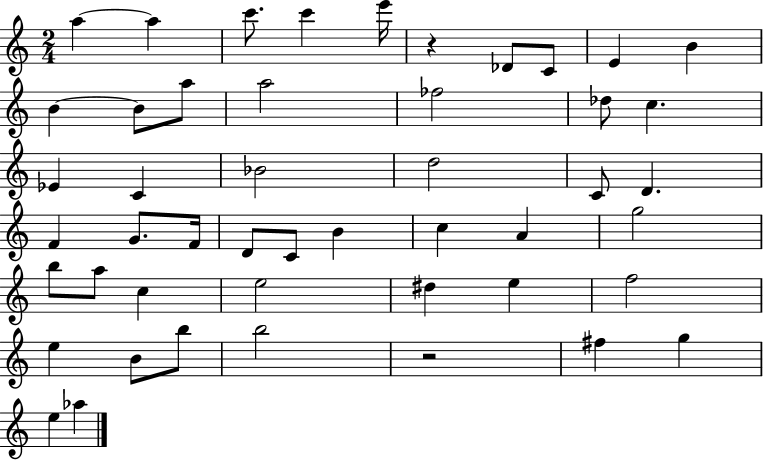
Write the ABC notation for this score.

X:1
T:
M:2/4
L:1/8
K:C
a2- a2 | c'3/2 c'2 e'/2 | z2 _D C | E2 B2 |
B2- B a | a4 | _f4 | _d c3 |
_E2 C2 | _B4 | d4 | C D3 |
F2 G3/2 F/2 | D C B2 | c2 A2 | g4 |
b a c2 | e4 | ^d2 e2 | f4 |
e2 B b | b4 | z4 | ^f2 g2 |
e2 _a2 |]